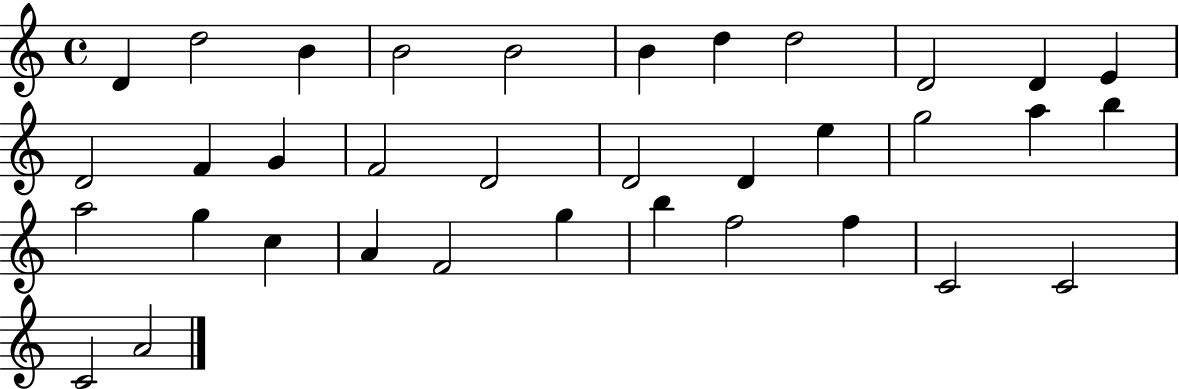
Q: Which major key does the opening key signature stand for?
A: C major